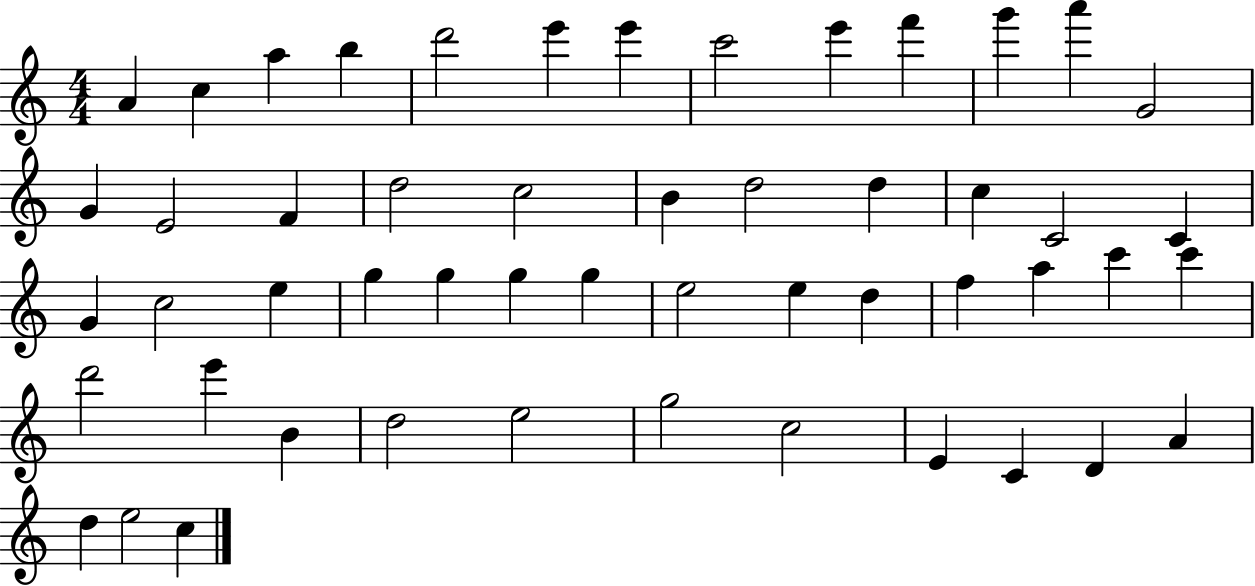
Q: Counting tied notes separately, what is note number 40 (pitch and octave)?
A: E6